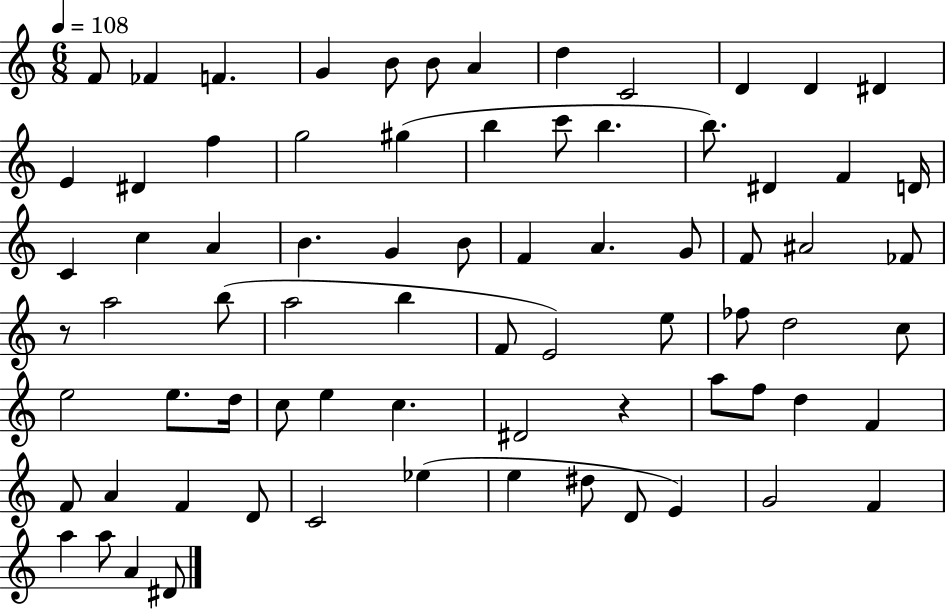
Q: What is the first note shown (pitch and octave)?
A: F4